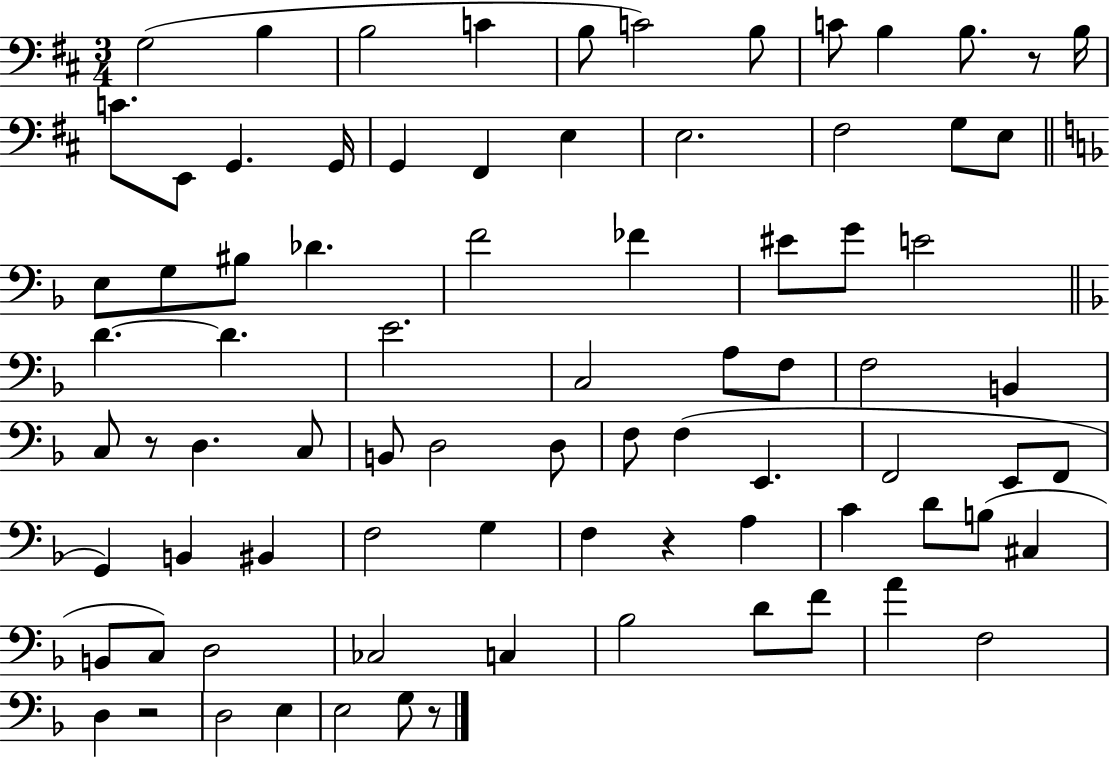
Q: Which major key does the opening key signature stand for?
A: D major